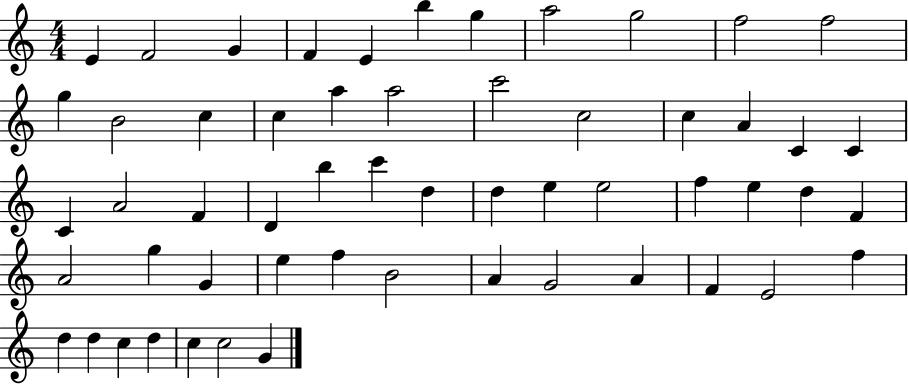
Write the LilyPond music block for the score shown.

{
  \clef treble
  \numericTimeSignature
  \time 4/4
  \key c \major
  e'4 f'2 g'4 | f'4 e'4 b''4 g''4 | a''2 g''2 | f''2 f''2 | \break g''4 b'2 c''4 | c''4 a''4 a''2 | c'''2 c''2 | c''4 a'4 c'4 c'4 | \break c'4 a'2 f'4 | d'4 b''4 c'''4 d''4 | d''4 e''4 e''2 | f''4 e''4 d''4 f'4 | \break a'2 g''4 g'4 | e''4 f''4 b'2 | a'4 g'2 a'4 | f'4 e'2 f''4 | \break d''4 d''4 c''4 d''4 | c''4 c''2 g'4 | \bar "|."
}